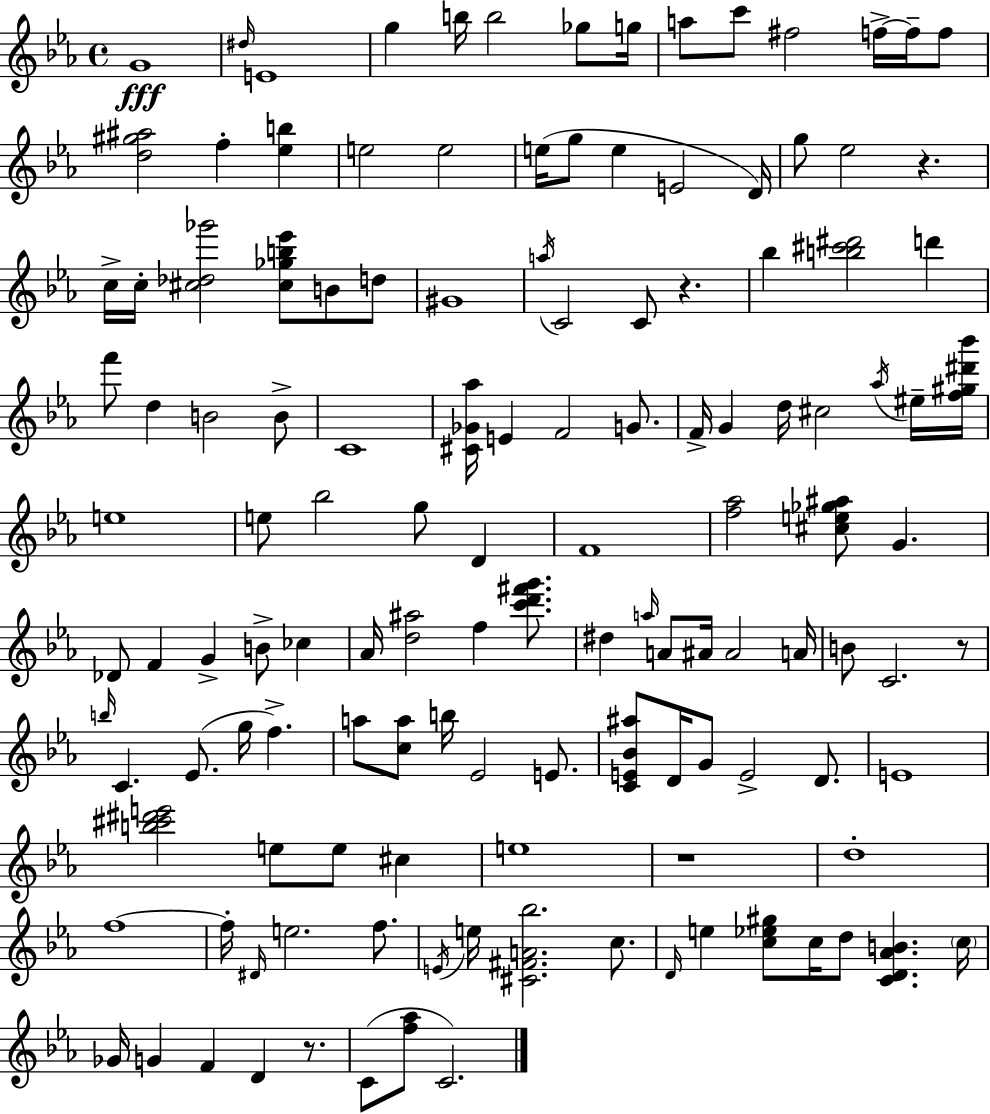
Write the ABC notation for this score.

X:1
T:
M:C
L:1/8
K:Cm
!fff!G8 | {^d/2} =E8 | g2 =b/2 =b4 _g =g/2 | =a c' ^f4 !accent!=f/2- !tenuto!=f/2 =f |
[d^g^a]4 .f2 [e=b]2 | =e4 =e4 | (=e/2 g =e2 =E4 D/2) | g e4 z3 |
!accent!c/2 .c/2 [^c_d_g']4 [^c_g=be'] =B =d | ^G8 | {/=a/2} C4 C z3 | b2 [=b^c'^d']4 =d'2 |
f' d2 =B4 !accent!=B | C8 | [^C_Ga]/2 =E2 F4 =G3/2 | !accent!F/2 G2 d/2 ^c4 {/a/2} !tenuto!^e/2 [f^g^d'b']/2 |
=e8 | =e b4 g D2 | F8 | [fa]4 [^c=e_g^a] =G3 |
_D F2 !accent!G2 !accent!=B _c2 | A/2 [d^a]4 f2 [c'd'^f'g']3/2 | ^d2 {=a/2} =A ^A/2 ^A4 =A/2 | =B C6 z |
{=b/2} C3 (E3/2 g/2 !accent!f3) | =a [c=a] =b/2 E4 =E3/2 | [C=EB^a] D/2 G !accent!=E4 D3/2 | =E8 |
[=b^c'^d'=e']4 =e =e ^c2 | =e8 | z8 | .d8 |
f8- | .f/2 {^D/2} =e6 f3/2 | {/=E/2} =e/2 [^C^F=Ab]6 =c3/2 | {D/2} =e2 [c_e^g] c/2 d [CDA=B]3 c/2 |
_G/2 =G2 F2 D2 z3/2 | (C [fa] C6) |]